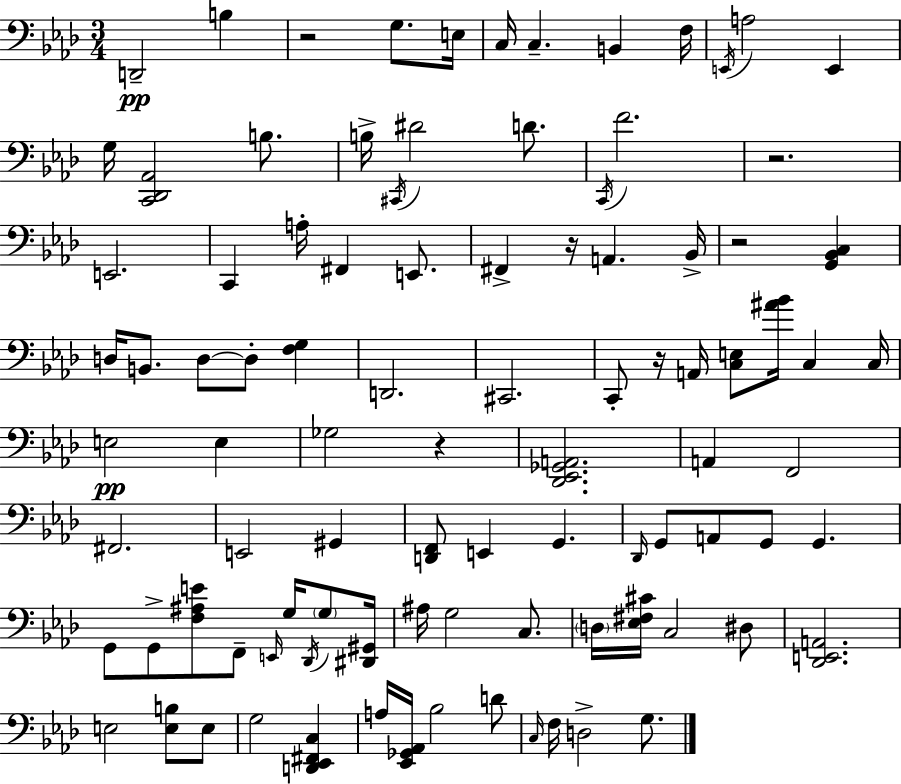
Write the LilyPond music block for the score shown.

{
  \clef bass
  \numericTimeSignature
  \time 3/4
  \key aes \major
  d,2--\pp b4 | r2 g8. e16 | c16 c4.-- b,4 f16 | \acciaccatura { e,16 } a2 e,4 | \break g16 <c, des, aes,>2 b8. | b16-> \acciaccatura { cis,16 } dis'2 d'8. | \acciaccatura { c,16 } f'2. | r2. | \break e,2. | c,4 a16-. fis,4 e,8. | fis,4-> r16 a,4. bes,16-> | r2 <g, bes, c>4 | \break d16 b,8. d8~ d8-. <f g>4 | d,2. | cis,2. | c,8-. r16 a,16 <c e>8 <ais' bes'>16 c4 c16 | \break e2\pp e4 | ges2 r4 | <des, ees, ges, a,>2. | a,4 f,2 | \break fis,2. | e,2 gis,4 | <d, f,>8 e,4 g,4. | \grace { des,16 } g,8 a,8 g,8 g,4. | \break g,8 g,8-> <f ais e'>8 f,8-- \grace { e,16 } g16 \acciaccatura { des,16 } \parenthesize g8 <dis, gis,>16 | ais16 g2 c8. | \parenthesize d16 <ees fis cis'>16 c2 dis8 | <des, e, a,>2. | \break e2 <e b>8 e8 | g2 <d, ees, fis, c>4 | a16 <ees, ges, aes,>16 bes2 d'8 | \grace { c16 } f16 d2-> g8. | \break \bar "|."
}